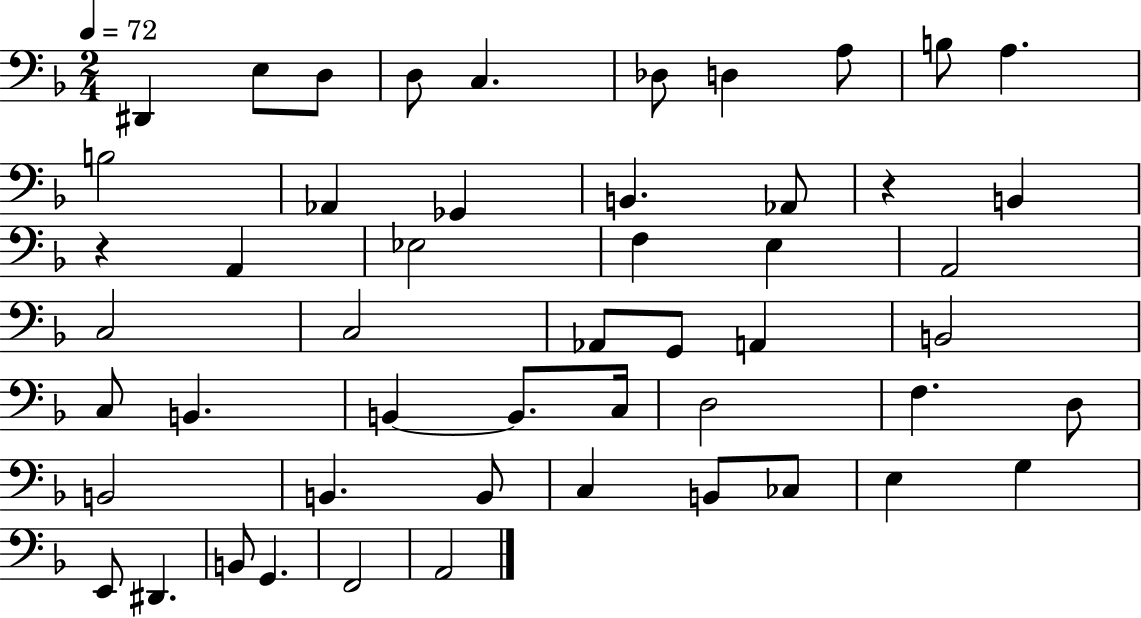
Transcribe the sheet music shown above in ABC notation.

X:1
T:
M:2/4
L:1/8
Q:1/4=72
K:F clef=bass
^D,,2 E, =D, | D, C,3 | _D, =D,2 A, | =B, A,3 |
=B,4 | _A,,2 _G,,2 | =B,,3 _A,, | z2 =B,,2 |
z2 A,,2 | _E,4 | F,2 E,2 | A,,4 |
C,4 | C,4 | _A,, G,, =A,,2 | =B,,4 |
C, =B,,3 | =B,,2- =B,,3/2 C,/2 | D,4 | F,3 D, |
=B,,4 | =B,,3 =B,, | C,2 =B,, _C, | E,2 G,2 |
E,, ^D,,3 | =B,, G,,3 | F,,4 | A,,4 |]